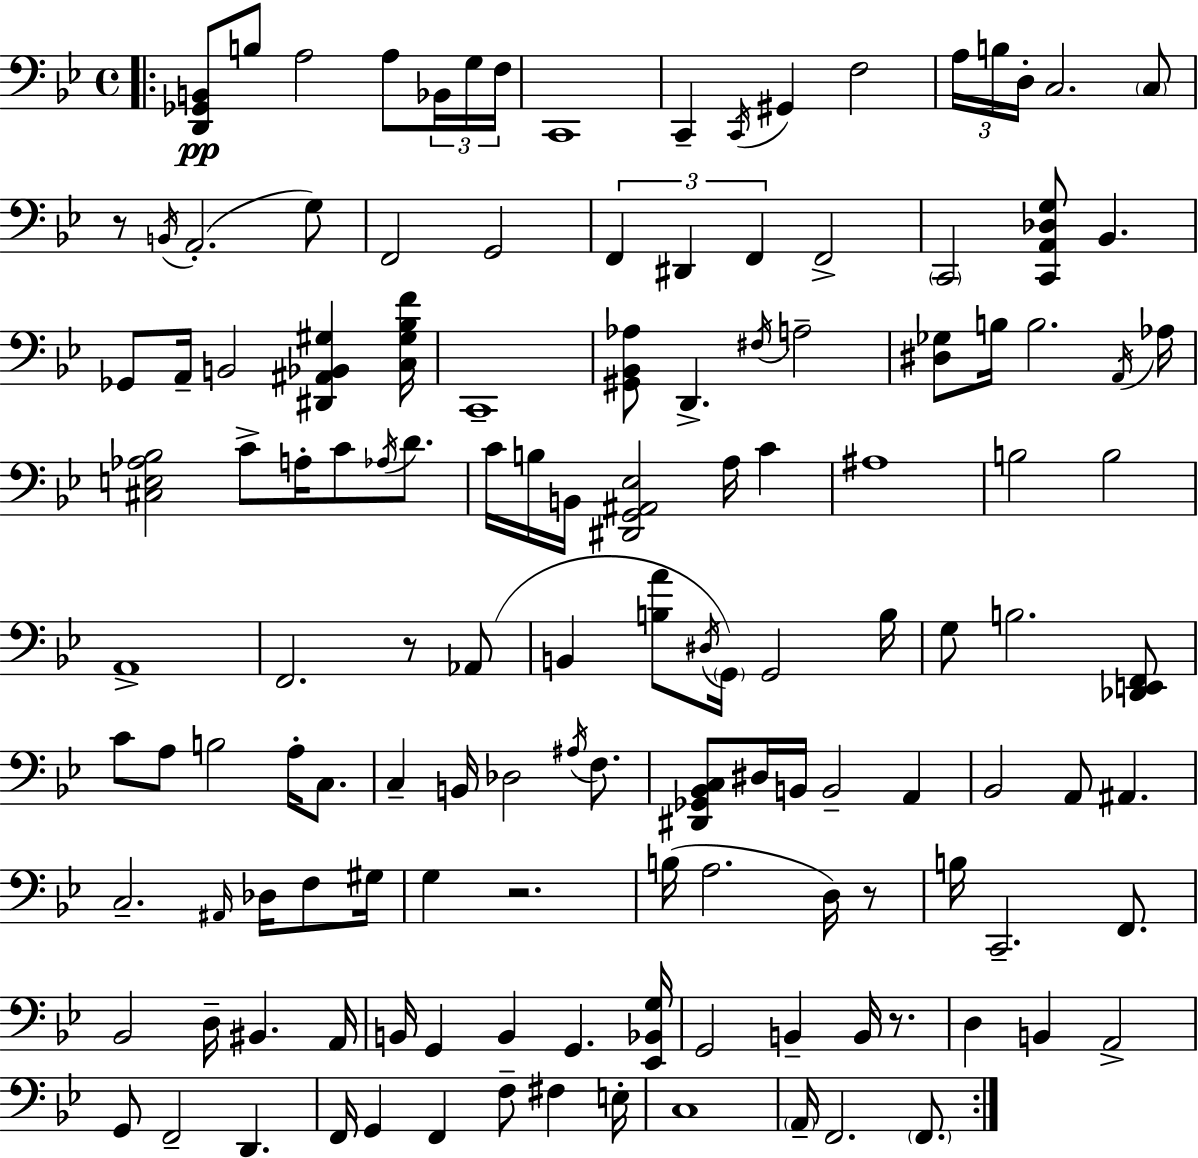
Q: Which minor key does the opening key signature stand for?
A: G minor